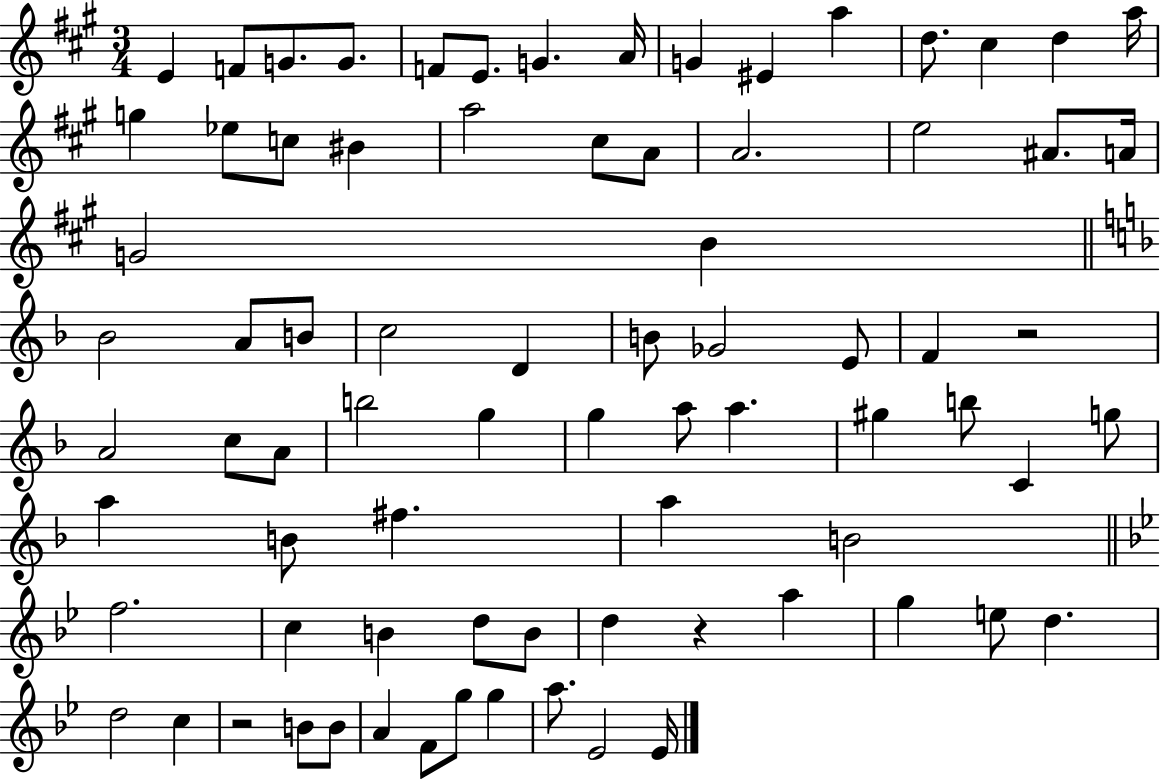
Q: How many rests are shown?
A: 3